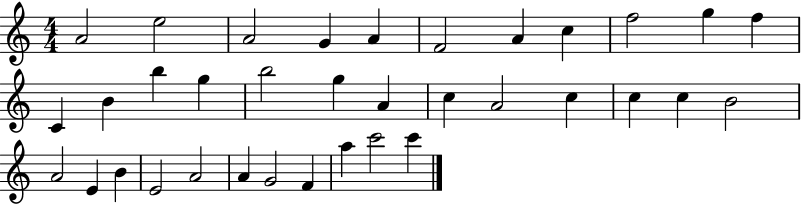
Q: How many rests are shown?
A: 0